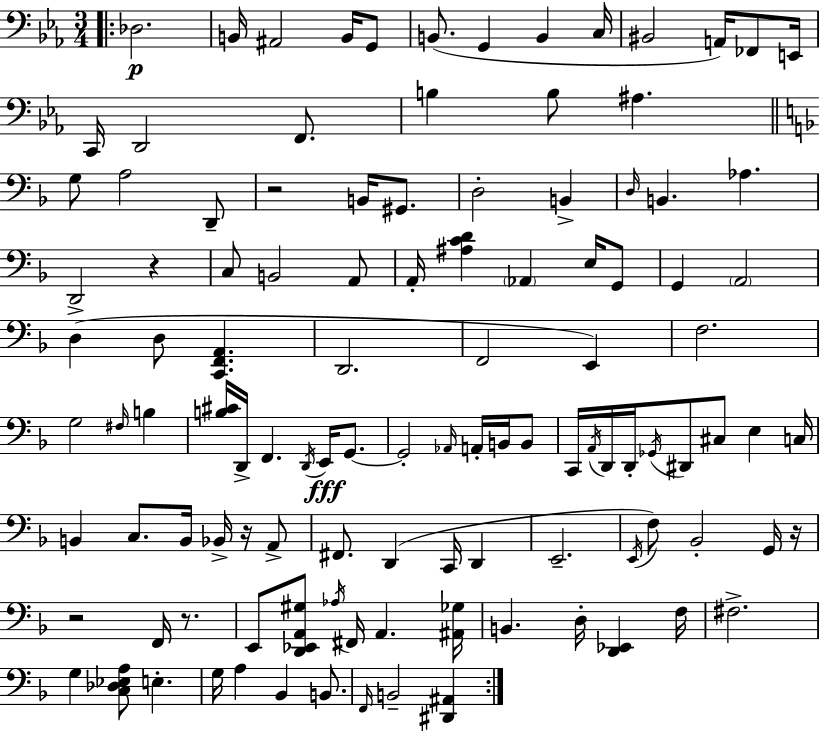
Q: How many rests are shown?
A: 6